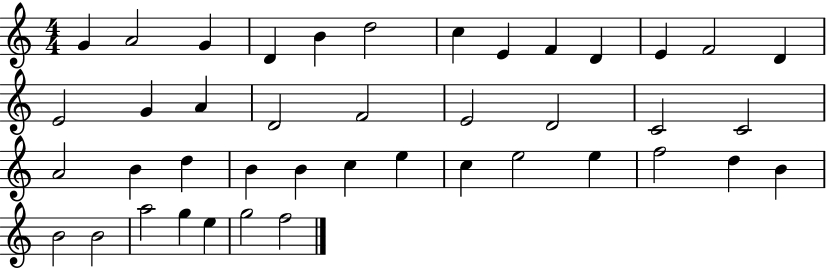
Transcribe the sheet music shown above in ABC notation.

X:1
T:
M:4/4
L:1/8
K:C
G2 A4 G2 | D2 B2 d4 | c2 E2 F2 D2 | E2 F4 D2 |
E4 G2 A2 | D4 F4 | E4 D4 | C4 C4 |
A4 B2 d2 | B2 B2 c2 e2 | c2 e4 e2 | f4 d2 B2 |
B4 B4 | a4 g2 e2 | g4 f4 |]